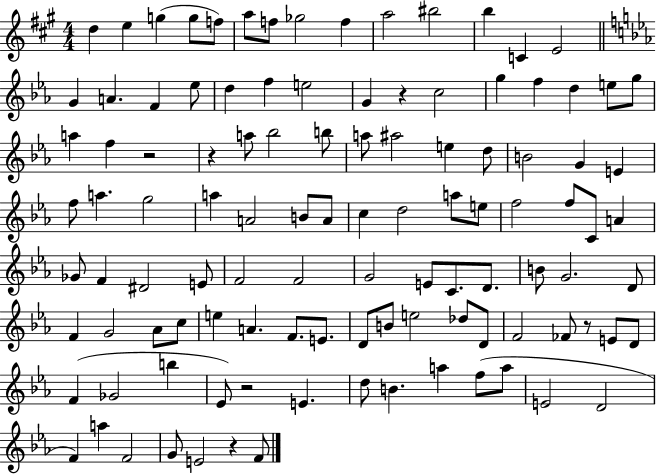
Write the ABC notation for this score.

X:1
T:
M:4/4
L:1/8
K:A
d2 e2 (=g2 =g =f) | a =f _g4 =f2 | a4 ^b4 | b2 =C2 E4 ||
K:Cm
G2 =A3 F2 e | d2 f2 =e4 | G2 z2 c4 | g2 f2 d2 =e g |
=a2 f2 z4 | z2 =a b4 =b | =a ^a4 =e2 d | =B4 G2 =E2 |
f =a3 g4 | =a2 =A4 =B =A | c2 d4 =a =e | f4 f C =A2 |
_G F2 ^D4 =E | F4 F4 | G4 =E C3/2 D3/2 | =B G6 D |
F2 G4 A c | =e2 =A3 F3/2 =E3/2 | D =B =e4 _d =D | F4 _F z =E D |
(F2 _G4 =b2 | E) z4 =E3 | d =B3 =a2 (f =a | =E4 D4 |
F2) =a2 F4 | G =E4 z2 F |]